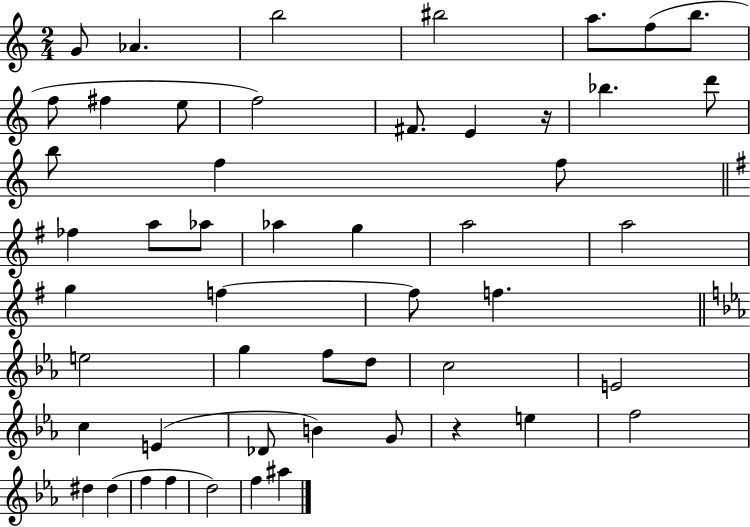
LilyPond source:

{
  \clef treble
  \numericTimeSignature
  \time 2/4
  \key c \major
  g'8 aes'4. | b''2 | bis''2 | a''8. f''8( b''8. | \break f''8 fis''4 e''8 | f''2) | fis'8. e'4 r16 | bes''4. d'''8 | \break b''8 f''4 f''8 | \bar "||" \break \key e \minor fes''4 a''8 aes''8 | aes''4 g''4 | a''2 | a''2 | \break g''4 f''4~ | f''8 f''4. | \bar "||" \break \key ees \major e''2 | g''4 f''8 d''8 | c''2 | e'2 | \break c''4 e'4( | des'8 b'4) g'8 | r4 e''4 | f''2 | \break dis''4 dis''4( | f''4 f''4 | d''2) | f''4 ais''4 | \break \bar "|."
}